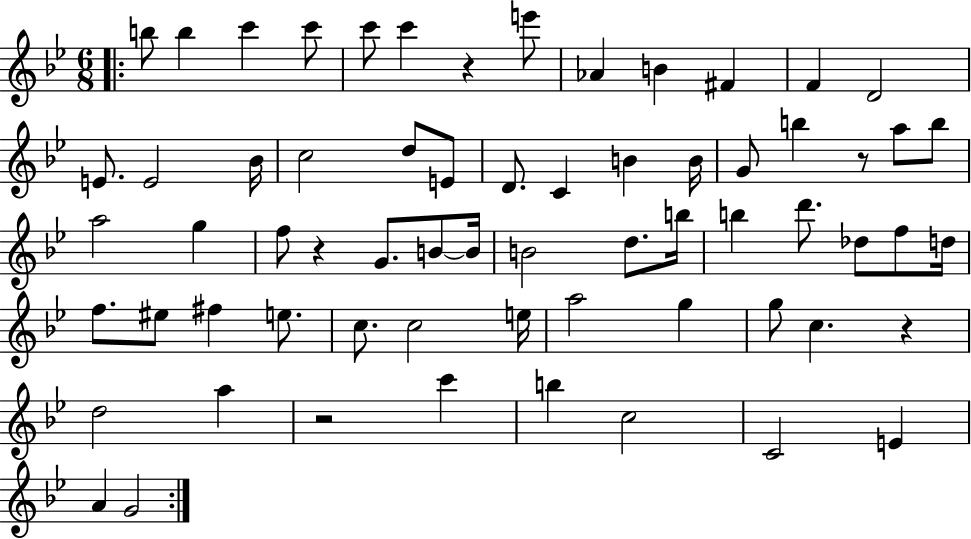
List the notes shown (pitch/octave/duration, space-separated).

B5/e B5/q C6/q C6/e C6/e C6/q R/q E6/e Ab4/q B4/q F#4/q F4/q D4/h E4/e. E4/h Bb4/s C5/h D5/e E4/e D4/e. C4/q B4/q B4/s G4/e B5/q R/e A5/e B5/e A5/h G5/q F5/e R/q G4/e. B4/e B4/s B4/h D5/e. B5/s B5/q D6/e. Db5/e F5/e D5/s F5/e. E#5/e F#5/q E5/e. C5/e. C5/h E5/s A5/h G5/q G5/e C5/q. R/q D5/h A5/q R/h C6/q B5/q C5/h C4/h E4/q A4/q G4/h